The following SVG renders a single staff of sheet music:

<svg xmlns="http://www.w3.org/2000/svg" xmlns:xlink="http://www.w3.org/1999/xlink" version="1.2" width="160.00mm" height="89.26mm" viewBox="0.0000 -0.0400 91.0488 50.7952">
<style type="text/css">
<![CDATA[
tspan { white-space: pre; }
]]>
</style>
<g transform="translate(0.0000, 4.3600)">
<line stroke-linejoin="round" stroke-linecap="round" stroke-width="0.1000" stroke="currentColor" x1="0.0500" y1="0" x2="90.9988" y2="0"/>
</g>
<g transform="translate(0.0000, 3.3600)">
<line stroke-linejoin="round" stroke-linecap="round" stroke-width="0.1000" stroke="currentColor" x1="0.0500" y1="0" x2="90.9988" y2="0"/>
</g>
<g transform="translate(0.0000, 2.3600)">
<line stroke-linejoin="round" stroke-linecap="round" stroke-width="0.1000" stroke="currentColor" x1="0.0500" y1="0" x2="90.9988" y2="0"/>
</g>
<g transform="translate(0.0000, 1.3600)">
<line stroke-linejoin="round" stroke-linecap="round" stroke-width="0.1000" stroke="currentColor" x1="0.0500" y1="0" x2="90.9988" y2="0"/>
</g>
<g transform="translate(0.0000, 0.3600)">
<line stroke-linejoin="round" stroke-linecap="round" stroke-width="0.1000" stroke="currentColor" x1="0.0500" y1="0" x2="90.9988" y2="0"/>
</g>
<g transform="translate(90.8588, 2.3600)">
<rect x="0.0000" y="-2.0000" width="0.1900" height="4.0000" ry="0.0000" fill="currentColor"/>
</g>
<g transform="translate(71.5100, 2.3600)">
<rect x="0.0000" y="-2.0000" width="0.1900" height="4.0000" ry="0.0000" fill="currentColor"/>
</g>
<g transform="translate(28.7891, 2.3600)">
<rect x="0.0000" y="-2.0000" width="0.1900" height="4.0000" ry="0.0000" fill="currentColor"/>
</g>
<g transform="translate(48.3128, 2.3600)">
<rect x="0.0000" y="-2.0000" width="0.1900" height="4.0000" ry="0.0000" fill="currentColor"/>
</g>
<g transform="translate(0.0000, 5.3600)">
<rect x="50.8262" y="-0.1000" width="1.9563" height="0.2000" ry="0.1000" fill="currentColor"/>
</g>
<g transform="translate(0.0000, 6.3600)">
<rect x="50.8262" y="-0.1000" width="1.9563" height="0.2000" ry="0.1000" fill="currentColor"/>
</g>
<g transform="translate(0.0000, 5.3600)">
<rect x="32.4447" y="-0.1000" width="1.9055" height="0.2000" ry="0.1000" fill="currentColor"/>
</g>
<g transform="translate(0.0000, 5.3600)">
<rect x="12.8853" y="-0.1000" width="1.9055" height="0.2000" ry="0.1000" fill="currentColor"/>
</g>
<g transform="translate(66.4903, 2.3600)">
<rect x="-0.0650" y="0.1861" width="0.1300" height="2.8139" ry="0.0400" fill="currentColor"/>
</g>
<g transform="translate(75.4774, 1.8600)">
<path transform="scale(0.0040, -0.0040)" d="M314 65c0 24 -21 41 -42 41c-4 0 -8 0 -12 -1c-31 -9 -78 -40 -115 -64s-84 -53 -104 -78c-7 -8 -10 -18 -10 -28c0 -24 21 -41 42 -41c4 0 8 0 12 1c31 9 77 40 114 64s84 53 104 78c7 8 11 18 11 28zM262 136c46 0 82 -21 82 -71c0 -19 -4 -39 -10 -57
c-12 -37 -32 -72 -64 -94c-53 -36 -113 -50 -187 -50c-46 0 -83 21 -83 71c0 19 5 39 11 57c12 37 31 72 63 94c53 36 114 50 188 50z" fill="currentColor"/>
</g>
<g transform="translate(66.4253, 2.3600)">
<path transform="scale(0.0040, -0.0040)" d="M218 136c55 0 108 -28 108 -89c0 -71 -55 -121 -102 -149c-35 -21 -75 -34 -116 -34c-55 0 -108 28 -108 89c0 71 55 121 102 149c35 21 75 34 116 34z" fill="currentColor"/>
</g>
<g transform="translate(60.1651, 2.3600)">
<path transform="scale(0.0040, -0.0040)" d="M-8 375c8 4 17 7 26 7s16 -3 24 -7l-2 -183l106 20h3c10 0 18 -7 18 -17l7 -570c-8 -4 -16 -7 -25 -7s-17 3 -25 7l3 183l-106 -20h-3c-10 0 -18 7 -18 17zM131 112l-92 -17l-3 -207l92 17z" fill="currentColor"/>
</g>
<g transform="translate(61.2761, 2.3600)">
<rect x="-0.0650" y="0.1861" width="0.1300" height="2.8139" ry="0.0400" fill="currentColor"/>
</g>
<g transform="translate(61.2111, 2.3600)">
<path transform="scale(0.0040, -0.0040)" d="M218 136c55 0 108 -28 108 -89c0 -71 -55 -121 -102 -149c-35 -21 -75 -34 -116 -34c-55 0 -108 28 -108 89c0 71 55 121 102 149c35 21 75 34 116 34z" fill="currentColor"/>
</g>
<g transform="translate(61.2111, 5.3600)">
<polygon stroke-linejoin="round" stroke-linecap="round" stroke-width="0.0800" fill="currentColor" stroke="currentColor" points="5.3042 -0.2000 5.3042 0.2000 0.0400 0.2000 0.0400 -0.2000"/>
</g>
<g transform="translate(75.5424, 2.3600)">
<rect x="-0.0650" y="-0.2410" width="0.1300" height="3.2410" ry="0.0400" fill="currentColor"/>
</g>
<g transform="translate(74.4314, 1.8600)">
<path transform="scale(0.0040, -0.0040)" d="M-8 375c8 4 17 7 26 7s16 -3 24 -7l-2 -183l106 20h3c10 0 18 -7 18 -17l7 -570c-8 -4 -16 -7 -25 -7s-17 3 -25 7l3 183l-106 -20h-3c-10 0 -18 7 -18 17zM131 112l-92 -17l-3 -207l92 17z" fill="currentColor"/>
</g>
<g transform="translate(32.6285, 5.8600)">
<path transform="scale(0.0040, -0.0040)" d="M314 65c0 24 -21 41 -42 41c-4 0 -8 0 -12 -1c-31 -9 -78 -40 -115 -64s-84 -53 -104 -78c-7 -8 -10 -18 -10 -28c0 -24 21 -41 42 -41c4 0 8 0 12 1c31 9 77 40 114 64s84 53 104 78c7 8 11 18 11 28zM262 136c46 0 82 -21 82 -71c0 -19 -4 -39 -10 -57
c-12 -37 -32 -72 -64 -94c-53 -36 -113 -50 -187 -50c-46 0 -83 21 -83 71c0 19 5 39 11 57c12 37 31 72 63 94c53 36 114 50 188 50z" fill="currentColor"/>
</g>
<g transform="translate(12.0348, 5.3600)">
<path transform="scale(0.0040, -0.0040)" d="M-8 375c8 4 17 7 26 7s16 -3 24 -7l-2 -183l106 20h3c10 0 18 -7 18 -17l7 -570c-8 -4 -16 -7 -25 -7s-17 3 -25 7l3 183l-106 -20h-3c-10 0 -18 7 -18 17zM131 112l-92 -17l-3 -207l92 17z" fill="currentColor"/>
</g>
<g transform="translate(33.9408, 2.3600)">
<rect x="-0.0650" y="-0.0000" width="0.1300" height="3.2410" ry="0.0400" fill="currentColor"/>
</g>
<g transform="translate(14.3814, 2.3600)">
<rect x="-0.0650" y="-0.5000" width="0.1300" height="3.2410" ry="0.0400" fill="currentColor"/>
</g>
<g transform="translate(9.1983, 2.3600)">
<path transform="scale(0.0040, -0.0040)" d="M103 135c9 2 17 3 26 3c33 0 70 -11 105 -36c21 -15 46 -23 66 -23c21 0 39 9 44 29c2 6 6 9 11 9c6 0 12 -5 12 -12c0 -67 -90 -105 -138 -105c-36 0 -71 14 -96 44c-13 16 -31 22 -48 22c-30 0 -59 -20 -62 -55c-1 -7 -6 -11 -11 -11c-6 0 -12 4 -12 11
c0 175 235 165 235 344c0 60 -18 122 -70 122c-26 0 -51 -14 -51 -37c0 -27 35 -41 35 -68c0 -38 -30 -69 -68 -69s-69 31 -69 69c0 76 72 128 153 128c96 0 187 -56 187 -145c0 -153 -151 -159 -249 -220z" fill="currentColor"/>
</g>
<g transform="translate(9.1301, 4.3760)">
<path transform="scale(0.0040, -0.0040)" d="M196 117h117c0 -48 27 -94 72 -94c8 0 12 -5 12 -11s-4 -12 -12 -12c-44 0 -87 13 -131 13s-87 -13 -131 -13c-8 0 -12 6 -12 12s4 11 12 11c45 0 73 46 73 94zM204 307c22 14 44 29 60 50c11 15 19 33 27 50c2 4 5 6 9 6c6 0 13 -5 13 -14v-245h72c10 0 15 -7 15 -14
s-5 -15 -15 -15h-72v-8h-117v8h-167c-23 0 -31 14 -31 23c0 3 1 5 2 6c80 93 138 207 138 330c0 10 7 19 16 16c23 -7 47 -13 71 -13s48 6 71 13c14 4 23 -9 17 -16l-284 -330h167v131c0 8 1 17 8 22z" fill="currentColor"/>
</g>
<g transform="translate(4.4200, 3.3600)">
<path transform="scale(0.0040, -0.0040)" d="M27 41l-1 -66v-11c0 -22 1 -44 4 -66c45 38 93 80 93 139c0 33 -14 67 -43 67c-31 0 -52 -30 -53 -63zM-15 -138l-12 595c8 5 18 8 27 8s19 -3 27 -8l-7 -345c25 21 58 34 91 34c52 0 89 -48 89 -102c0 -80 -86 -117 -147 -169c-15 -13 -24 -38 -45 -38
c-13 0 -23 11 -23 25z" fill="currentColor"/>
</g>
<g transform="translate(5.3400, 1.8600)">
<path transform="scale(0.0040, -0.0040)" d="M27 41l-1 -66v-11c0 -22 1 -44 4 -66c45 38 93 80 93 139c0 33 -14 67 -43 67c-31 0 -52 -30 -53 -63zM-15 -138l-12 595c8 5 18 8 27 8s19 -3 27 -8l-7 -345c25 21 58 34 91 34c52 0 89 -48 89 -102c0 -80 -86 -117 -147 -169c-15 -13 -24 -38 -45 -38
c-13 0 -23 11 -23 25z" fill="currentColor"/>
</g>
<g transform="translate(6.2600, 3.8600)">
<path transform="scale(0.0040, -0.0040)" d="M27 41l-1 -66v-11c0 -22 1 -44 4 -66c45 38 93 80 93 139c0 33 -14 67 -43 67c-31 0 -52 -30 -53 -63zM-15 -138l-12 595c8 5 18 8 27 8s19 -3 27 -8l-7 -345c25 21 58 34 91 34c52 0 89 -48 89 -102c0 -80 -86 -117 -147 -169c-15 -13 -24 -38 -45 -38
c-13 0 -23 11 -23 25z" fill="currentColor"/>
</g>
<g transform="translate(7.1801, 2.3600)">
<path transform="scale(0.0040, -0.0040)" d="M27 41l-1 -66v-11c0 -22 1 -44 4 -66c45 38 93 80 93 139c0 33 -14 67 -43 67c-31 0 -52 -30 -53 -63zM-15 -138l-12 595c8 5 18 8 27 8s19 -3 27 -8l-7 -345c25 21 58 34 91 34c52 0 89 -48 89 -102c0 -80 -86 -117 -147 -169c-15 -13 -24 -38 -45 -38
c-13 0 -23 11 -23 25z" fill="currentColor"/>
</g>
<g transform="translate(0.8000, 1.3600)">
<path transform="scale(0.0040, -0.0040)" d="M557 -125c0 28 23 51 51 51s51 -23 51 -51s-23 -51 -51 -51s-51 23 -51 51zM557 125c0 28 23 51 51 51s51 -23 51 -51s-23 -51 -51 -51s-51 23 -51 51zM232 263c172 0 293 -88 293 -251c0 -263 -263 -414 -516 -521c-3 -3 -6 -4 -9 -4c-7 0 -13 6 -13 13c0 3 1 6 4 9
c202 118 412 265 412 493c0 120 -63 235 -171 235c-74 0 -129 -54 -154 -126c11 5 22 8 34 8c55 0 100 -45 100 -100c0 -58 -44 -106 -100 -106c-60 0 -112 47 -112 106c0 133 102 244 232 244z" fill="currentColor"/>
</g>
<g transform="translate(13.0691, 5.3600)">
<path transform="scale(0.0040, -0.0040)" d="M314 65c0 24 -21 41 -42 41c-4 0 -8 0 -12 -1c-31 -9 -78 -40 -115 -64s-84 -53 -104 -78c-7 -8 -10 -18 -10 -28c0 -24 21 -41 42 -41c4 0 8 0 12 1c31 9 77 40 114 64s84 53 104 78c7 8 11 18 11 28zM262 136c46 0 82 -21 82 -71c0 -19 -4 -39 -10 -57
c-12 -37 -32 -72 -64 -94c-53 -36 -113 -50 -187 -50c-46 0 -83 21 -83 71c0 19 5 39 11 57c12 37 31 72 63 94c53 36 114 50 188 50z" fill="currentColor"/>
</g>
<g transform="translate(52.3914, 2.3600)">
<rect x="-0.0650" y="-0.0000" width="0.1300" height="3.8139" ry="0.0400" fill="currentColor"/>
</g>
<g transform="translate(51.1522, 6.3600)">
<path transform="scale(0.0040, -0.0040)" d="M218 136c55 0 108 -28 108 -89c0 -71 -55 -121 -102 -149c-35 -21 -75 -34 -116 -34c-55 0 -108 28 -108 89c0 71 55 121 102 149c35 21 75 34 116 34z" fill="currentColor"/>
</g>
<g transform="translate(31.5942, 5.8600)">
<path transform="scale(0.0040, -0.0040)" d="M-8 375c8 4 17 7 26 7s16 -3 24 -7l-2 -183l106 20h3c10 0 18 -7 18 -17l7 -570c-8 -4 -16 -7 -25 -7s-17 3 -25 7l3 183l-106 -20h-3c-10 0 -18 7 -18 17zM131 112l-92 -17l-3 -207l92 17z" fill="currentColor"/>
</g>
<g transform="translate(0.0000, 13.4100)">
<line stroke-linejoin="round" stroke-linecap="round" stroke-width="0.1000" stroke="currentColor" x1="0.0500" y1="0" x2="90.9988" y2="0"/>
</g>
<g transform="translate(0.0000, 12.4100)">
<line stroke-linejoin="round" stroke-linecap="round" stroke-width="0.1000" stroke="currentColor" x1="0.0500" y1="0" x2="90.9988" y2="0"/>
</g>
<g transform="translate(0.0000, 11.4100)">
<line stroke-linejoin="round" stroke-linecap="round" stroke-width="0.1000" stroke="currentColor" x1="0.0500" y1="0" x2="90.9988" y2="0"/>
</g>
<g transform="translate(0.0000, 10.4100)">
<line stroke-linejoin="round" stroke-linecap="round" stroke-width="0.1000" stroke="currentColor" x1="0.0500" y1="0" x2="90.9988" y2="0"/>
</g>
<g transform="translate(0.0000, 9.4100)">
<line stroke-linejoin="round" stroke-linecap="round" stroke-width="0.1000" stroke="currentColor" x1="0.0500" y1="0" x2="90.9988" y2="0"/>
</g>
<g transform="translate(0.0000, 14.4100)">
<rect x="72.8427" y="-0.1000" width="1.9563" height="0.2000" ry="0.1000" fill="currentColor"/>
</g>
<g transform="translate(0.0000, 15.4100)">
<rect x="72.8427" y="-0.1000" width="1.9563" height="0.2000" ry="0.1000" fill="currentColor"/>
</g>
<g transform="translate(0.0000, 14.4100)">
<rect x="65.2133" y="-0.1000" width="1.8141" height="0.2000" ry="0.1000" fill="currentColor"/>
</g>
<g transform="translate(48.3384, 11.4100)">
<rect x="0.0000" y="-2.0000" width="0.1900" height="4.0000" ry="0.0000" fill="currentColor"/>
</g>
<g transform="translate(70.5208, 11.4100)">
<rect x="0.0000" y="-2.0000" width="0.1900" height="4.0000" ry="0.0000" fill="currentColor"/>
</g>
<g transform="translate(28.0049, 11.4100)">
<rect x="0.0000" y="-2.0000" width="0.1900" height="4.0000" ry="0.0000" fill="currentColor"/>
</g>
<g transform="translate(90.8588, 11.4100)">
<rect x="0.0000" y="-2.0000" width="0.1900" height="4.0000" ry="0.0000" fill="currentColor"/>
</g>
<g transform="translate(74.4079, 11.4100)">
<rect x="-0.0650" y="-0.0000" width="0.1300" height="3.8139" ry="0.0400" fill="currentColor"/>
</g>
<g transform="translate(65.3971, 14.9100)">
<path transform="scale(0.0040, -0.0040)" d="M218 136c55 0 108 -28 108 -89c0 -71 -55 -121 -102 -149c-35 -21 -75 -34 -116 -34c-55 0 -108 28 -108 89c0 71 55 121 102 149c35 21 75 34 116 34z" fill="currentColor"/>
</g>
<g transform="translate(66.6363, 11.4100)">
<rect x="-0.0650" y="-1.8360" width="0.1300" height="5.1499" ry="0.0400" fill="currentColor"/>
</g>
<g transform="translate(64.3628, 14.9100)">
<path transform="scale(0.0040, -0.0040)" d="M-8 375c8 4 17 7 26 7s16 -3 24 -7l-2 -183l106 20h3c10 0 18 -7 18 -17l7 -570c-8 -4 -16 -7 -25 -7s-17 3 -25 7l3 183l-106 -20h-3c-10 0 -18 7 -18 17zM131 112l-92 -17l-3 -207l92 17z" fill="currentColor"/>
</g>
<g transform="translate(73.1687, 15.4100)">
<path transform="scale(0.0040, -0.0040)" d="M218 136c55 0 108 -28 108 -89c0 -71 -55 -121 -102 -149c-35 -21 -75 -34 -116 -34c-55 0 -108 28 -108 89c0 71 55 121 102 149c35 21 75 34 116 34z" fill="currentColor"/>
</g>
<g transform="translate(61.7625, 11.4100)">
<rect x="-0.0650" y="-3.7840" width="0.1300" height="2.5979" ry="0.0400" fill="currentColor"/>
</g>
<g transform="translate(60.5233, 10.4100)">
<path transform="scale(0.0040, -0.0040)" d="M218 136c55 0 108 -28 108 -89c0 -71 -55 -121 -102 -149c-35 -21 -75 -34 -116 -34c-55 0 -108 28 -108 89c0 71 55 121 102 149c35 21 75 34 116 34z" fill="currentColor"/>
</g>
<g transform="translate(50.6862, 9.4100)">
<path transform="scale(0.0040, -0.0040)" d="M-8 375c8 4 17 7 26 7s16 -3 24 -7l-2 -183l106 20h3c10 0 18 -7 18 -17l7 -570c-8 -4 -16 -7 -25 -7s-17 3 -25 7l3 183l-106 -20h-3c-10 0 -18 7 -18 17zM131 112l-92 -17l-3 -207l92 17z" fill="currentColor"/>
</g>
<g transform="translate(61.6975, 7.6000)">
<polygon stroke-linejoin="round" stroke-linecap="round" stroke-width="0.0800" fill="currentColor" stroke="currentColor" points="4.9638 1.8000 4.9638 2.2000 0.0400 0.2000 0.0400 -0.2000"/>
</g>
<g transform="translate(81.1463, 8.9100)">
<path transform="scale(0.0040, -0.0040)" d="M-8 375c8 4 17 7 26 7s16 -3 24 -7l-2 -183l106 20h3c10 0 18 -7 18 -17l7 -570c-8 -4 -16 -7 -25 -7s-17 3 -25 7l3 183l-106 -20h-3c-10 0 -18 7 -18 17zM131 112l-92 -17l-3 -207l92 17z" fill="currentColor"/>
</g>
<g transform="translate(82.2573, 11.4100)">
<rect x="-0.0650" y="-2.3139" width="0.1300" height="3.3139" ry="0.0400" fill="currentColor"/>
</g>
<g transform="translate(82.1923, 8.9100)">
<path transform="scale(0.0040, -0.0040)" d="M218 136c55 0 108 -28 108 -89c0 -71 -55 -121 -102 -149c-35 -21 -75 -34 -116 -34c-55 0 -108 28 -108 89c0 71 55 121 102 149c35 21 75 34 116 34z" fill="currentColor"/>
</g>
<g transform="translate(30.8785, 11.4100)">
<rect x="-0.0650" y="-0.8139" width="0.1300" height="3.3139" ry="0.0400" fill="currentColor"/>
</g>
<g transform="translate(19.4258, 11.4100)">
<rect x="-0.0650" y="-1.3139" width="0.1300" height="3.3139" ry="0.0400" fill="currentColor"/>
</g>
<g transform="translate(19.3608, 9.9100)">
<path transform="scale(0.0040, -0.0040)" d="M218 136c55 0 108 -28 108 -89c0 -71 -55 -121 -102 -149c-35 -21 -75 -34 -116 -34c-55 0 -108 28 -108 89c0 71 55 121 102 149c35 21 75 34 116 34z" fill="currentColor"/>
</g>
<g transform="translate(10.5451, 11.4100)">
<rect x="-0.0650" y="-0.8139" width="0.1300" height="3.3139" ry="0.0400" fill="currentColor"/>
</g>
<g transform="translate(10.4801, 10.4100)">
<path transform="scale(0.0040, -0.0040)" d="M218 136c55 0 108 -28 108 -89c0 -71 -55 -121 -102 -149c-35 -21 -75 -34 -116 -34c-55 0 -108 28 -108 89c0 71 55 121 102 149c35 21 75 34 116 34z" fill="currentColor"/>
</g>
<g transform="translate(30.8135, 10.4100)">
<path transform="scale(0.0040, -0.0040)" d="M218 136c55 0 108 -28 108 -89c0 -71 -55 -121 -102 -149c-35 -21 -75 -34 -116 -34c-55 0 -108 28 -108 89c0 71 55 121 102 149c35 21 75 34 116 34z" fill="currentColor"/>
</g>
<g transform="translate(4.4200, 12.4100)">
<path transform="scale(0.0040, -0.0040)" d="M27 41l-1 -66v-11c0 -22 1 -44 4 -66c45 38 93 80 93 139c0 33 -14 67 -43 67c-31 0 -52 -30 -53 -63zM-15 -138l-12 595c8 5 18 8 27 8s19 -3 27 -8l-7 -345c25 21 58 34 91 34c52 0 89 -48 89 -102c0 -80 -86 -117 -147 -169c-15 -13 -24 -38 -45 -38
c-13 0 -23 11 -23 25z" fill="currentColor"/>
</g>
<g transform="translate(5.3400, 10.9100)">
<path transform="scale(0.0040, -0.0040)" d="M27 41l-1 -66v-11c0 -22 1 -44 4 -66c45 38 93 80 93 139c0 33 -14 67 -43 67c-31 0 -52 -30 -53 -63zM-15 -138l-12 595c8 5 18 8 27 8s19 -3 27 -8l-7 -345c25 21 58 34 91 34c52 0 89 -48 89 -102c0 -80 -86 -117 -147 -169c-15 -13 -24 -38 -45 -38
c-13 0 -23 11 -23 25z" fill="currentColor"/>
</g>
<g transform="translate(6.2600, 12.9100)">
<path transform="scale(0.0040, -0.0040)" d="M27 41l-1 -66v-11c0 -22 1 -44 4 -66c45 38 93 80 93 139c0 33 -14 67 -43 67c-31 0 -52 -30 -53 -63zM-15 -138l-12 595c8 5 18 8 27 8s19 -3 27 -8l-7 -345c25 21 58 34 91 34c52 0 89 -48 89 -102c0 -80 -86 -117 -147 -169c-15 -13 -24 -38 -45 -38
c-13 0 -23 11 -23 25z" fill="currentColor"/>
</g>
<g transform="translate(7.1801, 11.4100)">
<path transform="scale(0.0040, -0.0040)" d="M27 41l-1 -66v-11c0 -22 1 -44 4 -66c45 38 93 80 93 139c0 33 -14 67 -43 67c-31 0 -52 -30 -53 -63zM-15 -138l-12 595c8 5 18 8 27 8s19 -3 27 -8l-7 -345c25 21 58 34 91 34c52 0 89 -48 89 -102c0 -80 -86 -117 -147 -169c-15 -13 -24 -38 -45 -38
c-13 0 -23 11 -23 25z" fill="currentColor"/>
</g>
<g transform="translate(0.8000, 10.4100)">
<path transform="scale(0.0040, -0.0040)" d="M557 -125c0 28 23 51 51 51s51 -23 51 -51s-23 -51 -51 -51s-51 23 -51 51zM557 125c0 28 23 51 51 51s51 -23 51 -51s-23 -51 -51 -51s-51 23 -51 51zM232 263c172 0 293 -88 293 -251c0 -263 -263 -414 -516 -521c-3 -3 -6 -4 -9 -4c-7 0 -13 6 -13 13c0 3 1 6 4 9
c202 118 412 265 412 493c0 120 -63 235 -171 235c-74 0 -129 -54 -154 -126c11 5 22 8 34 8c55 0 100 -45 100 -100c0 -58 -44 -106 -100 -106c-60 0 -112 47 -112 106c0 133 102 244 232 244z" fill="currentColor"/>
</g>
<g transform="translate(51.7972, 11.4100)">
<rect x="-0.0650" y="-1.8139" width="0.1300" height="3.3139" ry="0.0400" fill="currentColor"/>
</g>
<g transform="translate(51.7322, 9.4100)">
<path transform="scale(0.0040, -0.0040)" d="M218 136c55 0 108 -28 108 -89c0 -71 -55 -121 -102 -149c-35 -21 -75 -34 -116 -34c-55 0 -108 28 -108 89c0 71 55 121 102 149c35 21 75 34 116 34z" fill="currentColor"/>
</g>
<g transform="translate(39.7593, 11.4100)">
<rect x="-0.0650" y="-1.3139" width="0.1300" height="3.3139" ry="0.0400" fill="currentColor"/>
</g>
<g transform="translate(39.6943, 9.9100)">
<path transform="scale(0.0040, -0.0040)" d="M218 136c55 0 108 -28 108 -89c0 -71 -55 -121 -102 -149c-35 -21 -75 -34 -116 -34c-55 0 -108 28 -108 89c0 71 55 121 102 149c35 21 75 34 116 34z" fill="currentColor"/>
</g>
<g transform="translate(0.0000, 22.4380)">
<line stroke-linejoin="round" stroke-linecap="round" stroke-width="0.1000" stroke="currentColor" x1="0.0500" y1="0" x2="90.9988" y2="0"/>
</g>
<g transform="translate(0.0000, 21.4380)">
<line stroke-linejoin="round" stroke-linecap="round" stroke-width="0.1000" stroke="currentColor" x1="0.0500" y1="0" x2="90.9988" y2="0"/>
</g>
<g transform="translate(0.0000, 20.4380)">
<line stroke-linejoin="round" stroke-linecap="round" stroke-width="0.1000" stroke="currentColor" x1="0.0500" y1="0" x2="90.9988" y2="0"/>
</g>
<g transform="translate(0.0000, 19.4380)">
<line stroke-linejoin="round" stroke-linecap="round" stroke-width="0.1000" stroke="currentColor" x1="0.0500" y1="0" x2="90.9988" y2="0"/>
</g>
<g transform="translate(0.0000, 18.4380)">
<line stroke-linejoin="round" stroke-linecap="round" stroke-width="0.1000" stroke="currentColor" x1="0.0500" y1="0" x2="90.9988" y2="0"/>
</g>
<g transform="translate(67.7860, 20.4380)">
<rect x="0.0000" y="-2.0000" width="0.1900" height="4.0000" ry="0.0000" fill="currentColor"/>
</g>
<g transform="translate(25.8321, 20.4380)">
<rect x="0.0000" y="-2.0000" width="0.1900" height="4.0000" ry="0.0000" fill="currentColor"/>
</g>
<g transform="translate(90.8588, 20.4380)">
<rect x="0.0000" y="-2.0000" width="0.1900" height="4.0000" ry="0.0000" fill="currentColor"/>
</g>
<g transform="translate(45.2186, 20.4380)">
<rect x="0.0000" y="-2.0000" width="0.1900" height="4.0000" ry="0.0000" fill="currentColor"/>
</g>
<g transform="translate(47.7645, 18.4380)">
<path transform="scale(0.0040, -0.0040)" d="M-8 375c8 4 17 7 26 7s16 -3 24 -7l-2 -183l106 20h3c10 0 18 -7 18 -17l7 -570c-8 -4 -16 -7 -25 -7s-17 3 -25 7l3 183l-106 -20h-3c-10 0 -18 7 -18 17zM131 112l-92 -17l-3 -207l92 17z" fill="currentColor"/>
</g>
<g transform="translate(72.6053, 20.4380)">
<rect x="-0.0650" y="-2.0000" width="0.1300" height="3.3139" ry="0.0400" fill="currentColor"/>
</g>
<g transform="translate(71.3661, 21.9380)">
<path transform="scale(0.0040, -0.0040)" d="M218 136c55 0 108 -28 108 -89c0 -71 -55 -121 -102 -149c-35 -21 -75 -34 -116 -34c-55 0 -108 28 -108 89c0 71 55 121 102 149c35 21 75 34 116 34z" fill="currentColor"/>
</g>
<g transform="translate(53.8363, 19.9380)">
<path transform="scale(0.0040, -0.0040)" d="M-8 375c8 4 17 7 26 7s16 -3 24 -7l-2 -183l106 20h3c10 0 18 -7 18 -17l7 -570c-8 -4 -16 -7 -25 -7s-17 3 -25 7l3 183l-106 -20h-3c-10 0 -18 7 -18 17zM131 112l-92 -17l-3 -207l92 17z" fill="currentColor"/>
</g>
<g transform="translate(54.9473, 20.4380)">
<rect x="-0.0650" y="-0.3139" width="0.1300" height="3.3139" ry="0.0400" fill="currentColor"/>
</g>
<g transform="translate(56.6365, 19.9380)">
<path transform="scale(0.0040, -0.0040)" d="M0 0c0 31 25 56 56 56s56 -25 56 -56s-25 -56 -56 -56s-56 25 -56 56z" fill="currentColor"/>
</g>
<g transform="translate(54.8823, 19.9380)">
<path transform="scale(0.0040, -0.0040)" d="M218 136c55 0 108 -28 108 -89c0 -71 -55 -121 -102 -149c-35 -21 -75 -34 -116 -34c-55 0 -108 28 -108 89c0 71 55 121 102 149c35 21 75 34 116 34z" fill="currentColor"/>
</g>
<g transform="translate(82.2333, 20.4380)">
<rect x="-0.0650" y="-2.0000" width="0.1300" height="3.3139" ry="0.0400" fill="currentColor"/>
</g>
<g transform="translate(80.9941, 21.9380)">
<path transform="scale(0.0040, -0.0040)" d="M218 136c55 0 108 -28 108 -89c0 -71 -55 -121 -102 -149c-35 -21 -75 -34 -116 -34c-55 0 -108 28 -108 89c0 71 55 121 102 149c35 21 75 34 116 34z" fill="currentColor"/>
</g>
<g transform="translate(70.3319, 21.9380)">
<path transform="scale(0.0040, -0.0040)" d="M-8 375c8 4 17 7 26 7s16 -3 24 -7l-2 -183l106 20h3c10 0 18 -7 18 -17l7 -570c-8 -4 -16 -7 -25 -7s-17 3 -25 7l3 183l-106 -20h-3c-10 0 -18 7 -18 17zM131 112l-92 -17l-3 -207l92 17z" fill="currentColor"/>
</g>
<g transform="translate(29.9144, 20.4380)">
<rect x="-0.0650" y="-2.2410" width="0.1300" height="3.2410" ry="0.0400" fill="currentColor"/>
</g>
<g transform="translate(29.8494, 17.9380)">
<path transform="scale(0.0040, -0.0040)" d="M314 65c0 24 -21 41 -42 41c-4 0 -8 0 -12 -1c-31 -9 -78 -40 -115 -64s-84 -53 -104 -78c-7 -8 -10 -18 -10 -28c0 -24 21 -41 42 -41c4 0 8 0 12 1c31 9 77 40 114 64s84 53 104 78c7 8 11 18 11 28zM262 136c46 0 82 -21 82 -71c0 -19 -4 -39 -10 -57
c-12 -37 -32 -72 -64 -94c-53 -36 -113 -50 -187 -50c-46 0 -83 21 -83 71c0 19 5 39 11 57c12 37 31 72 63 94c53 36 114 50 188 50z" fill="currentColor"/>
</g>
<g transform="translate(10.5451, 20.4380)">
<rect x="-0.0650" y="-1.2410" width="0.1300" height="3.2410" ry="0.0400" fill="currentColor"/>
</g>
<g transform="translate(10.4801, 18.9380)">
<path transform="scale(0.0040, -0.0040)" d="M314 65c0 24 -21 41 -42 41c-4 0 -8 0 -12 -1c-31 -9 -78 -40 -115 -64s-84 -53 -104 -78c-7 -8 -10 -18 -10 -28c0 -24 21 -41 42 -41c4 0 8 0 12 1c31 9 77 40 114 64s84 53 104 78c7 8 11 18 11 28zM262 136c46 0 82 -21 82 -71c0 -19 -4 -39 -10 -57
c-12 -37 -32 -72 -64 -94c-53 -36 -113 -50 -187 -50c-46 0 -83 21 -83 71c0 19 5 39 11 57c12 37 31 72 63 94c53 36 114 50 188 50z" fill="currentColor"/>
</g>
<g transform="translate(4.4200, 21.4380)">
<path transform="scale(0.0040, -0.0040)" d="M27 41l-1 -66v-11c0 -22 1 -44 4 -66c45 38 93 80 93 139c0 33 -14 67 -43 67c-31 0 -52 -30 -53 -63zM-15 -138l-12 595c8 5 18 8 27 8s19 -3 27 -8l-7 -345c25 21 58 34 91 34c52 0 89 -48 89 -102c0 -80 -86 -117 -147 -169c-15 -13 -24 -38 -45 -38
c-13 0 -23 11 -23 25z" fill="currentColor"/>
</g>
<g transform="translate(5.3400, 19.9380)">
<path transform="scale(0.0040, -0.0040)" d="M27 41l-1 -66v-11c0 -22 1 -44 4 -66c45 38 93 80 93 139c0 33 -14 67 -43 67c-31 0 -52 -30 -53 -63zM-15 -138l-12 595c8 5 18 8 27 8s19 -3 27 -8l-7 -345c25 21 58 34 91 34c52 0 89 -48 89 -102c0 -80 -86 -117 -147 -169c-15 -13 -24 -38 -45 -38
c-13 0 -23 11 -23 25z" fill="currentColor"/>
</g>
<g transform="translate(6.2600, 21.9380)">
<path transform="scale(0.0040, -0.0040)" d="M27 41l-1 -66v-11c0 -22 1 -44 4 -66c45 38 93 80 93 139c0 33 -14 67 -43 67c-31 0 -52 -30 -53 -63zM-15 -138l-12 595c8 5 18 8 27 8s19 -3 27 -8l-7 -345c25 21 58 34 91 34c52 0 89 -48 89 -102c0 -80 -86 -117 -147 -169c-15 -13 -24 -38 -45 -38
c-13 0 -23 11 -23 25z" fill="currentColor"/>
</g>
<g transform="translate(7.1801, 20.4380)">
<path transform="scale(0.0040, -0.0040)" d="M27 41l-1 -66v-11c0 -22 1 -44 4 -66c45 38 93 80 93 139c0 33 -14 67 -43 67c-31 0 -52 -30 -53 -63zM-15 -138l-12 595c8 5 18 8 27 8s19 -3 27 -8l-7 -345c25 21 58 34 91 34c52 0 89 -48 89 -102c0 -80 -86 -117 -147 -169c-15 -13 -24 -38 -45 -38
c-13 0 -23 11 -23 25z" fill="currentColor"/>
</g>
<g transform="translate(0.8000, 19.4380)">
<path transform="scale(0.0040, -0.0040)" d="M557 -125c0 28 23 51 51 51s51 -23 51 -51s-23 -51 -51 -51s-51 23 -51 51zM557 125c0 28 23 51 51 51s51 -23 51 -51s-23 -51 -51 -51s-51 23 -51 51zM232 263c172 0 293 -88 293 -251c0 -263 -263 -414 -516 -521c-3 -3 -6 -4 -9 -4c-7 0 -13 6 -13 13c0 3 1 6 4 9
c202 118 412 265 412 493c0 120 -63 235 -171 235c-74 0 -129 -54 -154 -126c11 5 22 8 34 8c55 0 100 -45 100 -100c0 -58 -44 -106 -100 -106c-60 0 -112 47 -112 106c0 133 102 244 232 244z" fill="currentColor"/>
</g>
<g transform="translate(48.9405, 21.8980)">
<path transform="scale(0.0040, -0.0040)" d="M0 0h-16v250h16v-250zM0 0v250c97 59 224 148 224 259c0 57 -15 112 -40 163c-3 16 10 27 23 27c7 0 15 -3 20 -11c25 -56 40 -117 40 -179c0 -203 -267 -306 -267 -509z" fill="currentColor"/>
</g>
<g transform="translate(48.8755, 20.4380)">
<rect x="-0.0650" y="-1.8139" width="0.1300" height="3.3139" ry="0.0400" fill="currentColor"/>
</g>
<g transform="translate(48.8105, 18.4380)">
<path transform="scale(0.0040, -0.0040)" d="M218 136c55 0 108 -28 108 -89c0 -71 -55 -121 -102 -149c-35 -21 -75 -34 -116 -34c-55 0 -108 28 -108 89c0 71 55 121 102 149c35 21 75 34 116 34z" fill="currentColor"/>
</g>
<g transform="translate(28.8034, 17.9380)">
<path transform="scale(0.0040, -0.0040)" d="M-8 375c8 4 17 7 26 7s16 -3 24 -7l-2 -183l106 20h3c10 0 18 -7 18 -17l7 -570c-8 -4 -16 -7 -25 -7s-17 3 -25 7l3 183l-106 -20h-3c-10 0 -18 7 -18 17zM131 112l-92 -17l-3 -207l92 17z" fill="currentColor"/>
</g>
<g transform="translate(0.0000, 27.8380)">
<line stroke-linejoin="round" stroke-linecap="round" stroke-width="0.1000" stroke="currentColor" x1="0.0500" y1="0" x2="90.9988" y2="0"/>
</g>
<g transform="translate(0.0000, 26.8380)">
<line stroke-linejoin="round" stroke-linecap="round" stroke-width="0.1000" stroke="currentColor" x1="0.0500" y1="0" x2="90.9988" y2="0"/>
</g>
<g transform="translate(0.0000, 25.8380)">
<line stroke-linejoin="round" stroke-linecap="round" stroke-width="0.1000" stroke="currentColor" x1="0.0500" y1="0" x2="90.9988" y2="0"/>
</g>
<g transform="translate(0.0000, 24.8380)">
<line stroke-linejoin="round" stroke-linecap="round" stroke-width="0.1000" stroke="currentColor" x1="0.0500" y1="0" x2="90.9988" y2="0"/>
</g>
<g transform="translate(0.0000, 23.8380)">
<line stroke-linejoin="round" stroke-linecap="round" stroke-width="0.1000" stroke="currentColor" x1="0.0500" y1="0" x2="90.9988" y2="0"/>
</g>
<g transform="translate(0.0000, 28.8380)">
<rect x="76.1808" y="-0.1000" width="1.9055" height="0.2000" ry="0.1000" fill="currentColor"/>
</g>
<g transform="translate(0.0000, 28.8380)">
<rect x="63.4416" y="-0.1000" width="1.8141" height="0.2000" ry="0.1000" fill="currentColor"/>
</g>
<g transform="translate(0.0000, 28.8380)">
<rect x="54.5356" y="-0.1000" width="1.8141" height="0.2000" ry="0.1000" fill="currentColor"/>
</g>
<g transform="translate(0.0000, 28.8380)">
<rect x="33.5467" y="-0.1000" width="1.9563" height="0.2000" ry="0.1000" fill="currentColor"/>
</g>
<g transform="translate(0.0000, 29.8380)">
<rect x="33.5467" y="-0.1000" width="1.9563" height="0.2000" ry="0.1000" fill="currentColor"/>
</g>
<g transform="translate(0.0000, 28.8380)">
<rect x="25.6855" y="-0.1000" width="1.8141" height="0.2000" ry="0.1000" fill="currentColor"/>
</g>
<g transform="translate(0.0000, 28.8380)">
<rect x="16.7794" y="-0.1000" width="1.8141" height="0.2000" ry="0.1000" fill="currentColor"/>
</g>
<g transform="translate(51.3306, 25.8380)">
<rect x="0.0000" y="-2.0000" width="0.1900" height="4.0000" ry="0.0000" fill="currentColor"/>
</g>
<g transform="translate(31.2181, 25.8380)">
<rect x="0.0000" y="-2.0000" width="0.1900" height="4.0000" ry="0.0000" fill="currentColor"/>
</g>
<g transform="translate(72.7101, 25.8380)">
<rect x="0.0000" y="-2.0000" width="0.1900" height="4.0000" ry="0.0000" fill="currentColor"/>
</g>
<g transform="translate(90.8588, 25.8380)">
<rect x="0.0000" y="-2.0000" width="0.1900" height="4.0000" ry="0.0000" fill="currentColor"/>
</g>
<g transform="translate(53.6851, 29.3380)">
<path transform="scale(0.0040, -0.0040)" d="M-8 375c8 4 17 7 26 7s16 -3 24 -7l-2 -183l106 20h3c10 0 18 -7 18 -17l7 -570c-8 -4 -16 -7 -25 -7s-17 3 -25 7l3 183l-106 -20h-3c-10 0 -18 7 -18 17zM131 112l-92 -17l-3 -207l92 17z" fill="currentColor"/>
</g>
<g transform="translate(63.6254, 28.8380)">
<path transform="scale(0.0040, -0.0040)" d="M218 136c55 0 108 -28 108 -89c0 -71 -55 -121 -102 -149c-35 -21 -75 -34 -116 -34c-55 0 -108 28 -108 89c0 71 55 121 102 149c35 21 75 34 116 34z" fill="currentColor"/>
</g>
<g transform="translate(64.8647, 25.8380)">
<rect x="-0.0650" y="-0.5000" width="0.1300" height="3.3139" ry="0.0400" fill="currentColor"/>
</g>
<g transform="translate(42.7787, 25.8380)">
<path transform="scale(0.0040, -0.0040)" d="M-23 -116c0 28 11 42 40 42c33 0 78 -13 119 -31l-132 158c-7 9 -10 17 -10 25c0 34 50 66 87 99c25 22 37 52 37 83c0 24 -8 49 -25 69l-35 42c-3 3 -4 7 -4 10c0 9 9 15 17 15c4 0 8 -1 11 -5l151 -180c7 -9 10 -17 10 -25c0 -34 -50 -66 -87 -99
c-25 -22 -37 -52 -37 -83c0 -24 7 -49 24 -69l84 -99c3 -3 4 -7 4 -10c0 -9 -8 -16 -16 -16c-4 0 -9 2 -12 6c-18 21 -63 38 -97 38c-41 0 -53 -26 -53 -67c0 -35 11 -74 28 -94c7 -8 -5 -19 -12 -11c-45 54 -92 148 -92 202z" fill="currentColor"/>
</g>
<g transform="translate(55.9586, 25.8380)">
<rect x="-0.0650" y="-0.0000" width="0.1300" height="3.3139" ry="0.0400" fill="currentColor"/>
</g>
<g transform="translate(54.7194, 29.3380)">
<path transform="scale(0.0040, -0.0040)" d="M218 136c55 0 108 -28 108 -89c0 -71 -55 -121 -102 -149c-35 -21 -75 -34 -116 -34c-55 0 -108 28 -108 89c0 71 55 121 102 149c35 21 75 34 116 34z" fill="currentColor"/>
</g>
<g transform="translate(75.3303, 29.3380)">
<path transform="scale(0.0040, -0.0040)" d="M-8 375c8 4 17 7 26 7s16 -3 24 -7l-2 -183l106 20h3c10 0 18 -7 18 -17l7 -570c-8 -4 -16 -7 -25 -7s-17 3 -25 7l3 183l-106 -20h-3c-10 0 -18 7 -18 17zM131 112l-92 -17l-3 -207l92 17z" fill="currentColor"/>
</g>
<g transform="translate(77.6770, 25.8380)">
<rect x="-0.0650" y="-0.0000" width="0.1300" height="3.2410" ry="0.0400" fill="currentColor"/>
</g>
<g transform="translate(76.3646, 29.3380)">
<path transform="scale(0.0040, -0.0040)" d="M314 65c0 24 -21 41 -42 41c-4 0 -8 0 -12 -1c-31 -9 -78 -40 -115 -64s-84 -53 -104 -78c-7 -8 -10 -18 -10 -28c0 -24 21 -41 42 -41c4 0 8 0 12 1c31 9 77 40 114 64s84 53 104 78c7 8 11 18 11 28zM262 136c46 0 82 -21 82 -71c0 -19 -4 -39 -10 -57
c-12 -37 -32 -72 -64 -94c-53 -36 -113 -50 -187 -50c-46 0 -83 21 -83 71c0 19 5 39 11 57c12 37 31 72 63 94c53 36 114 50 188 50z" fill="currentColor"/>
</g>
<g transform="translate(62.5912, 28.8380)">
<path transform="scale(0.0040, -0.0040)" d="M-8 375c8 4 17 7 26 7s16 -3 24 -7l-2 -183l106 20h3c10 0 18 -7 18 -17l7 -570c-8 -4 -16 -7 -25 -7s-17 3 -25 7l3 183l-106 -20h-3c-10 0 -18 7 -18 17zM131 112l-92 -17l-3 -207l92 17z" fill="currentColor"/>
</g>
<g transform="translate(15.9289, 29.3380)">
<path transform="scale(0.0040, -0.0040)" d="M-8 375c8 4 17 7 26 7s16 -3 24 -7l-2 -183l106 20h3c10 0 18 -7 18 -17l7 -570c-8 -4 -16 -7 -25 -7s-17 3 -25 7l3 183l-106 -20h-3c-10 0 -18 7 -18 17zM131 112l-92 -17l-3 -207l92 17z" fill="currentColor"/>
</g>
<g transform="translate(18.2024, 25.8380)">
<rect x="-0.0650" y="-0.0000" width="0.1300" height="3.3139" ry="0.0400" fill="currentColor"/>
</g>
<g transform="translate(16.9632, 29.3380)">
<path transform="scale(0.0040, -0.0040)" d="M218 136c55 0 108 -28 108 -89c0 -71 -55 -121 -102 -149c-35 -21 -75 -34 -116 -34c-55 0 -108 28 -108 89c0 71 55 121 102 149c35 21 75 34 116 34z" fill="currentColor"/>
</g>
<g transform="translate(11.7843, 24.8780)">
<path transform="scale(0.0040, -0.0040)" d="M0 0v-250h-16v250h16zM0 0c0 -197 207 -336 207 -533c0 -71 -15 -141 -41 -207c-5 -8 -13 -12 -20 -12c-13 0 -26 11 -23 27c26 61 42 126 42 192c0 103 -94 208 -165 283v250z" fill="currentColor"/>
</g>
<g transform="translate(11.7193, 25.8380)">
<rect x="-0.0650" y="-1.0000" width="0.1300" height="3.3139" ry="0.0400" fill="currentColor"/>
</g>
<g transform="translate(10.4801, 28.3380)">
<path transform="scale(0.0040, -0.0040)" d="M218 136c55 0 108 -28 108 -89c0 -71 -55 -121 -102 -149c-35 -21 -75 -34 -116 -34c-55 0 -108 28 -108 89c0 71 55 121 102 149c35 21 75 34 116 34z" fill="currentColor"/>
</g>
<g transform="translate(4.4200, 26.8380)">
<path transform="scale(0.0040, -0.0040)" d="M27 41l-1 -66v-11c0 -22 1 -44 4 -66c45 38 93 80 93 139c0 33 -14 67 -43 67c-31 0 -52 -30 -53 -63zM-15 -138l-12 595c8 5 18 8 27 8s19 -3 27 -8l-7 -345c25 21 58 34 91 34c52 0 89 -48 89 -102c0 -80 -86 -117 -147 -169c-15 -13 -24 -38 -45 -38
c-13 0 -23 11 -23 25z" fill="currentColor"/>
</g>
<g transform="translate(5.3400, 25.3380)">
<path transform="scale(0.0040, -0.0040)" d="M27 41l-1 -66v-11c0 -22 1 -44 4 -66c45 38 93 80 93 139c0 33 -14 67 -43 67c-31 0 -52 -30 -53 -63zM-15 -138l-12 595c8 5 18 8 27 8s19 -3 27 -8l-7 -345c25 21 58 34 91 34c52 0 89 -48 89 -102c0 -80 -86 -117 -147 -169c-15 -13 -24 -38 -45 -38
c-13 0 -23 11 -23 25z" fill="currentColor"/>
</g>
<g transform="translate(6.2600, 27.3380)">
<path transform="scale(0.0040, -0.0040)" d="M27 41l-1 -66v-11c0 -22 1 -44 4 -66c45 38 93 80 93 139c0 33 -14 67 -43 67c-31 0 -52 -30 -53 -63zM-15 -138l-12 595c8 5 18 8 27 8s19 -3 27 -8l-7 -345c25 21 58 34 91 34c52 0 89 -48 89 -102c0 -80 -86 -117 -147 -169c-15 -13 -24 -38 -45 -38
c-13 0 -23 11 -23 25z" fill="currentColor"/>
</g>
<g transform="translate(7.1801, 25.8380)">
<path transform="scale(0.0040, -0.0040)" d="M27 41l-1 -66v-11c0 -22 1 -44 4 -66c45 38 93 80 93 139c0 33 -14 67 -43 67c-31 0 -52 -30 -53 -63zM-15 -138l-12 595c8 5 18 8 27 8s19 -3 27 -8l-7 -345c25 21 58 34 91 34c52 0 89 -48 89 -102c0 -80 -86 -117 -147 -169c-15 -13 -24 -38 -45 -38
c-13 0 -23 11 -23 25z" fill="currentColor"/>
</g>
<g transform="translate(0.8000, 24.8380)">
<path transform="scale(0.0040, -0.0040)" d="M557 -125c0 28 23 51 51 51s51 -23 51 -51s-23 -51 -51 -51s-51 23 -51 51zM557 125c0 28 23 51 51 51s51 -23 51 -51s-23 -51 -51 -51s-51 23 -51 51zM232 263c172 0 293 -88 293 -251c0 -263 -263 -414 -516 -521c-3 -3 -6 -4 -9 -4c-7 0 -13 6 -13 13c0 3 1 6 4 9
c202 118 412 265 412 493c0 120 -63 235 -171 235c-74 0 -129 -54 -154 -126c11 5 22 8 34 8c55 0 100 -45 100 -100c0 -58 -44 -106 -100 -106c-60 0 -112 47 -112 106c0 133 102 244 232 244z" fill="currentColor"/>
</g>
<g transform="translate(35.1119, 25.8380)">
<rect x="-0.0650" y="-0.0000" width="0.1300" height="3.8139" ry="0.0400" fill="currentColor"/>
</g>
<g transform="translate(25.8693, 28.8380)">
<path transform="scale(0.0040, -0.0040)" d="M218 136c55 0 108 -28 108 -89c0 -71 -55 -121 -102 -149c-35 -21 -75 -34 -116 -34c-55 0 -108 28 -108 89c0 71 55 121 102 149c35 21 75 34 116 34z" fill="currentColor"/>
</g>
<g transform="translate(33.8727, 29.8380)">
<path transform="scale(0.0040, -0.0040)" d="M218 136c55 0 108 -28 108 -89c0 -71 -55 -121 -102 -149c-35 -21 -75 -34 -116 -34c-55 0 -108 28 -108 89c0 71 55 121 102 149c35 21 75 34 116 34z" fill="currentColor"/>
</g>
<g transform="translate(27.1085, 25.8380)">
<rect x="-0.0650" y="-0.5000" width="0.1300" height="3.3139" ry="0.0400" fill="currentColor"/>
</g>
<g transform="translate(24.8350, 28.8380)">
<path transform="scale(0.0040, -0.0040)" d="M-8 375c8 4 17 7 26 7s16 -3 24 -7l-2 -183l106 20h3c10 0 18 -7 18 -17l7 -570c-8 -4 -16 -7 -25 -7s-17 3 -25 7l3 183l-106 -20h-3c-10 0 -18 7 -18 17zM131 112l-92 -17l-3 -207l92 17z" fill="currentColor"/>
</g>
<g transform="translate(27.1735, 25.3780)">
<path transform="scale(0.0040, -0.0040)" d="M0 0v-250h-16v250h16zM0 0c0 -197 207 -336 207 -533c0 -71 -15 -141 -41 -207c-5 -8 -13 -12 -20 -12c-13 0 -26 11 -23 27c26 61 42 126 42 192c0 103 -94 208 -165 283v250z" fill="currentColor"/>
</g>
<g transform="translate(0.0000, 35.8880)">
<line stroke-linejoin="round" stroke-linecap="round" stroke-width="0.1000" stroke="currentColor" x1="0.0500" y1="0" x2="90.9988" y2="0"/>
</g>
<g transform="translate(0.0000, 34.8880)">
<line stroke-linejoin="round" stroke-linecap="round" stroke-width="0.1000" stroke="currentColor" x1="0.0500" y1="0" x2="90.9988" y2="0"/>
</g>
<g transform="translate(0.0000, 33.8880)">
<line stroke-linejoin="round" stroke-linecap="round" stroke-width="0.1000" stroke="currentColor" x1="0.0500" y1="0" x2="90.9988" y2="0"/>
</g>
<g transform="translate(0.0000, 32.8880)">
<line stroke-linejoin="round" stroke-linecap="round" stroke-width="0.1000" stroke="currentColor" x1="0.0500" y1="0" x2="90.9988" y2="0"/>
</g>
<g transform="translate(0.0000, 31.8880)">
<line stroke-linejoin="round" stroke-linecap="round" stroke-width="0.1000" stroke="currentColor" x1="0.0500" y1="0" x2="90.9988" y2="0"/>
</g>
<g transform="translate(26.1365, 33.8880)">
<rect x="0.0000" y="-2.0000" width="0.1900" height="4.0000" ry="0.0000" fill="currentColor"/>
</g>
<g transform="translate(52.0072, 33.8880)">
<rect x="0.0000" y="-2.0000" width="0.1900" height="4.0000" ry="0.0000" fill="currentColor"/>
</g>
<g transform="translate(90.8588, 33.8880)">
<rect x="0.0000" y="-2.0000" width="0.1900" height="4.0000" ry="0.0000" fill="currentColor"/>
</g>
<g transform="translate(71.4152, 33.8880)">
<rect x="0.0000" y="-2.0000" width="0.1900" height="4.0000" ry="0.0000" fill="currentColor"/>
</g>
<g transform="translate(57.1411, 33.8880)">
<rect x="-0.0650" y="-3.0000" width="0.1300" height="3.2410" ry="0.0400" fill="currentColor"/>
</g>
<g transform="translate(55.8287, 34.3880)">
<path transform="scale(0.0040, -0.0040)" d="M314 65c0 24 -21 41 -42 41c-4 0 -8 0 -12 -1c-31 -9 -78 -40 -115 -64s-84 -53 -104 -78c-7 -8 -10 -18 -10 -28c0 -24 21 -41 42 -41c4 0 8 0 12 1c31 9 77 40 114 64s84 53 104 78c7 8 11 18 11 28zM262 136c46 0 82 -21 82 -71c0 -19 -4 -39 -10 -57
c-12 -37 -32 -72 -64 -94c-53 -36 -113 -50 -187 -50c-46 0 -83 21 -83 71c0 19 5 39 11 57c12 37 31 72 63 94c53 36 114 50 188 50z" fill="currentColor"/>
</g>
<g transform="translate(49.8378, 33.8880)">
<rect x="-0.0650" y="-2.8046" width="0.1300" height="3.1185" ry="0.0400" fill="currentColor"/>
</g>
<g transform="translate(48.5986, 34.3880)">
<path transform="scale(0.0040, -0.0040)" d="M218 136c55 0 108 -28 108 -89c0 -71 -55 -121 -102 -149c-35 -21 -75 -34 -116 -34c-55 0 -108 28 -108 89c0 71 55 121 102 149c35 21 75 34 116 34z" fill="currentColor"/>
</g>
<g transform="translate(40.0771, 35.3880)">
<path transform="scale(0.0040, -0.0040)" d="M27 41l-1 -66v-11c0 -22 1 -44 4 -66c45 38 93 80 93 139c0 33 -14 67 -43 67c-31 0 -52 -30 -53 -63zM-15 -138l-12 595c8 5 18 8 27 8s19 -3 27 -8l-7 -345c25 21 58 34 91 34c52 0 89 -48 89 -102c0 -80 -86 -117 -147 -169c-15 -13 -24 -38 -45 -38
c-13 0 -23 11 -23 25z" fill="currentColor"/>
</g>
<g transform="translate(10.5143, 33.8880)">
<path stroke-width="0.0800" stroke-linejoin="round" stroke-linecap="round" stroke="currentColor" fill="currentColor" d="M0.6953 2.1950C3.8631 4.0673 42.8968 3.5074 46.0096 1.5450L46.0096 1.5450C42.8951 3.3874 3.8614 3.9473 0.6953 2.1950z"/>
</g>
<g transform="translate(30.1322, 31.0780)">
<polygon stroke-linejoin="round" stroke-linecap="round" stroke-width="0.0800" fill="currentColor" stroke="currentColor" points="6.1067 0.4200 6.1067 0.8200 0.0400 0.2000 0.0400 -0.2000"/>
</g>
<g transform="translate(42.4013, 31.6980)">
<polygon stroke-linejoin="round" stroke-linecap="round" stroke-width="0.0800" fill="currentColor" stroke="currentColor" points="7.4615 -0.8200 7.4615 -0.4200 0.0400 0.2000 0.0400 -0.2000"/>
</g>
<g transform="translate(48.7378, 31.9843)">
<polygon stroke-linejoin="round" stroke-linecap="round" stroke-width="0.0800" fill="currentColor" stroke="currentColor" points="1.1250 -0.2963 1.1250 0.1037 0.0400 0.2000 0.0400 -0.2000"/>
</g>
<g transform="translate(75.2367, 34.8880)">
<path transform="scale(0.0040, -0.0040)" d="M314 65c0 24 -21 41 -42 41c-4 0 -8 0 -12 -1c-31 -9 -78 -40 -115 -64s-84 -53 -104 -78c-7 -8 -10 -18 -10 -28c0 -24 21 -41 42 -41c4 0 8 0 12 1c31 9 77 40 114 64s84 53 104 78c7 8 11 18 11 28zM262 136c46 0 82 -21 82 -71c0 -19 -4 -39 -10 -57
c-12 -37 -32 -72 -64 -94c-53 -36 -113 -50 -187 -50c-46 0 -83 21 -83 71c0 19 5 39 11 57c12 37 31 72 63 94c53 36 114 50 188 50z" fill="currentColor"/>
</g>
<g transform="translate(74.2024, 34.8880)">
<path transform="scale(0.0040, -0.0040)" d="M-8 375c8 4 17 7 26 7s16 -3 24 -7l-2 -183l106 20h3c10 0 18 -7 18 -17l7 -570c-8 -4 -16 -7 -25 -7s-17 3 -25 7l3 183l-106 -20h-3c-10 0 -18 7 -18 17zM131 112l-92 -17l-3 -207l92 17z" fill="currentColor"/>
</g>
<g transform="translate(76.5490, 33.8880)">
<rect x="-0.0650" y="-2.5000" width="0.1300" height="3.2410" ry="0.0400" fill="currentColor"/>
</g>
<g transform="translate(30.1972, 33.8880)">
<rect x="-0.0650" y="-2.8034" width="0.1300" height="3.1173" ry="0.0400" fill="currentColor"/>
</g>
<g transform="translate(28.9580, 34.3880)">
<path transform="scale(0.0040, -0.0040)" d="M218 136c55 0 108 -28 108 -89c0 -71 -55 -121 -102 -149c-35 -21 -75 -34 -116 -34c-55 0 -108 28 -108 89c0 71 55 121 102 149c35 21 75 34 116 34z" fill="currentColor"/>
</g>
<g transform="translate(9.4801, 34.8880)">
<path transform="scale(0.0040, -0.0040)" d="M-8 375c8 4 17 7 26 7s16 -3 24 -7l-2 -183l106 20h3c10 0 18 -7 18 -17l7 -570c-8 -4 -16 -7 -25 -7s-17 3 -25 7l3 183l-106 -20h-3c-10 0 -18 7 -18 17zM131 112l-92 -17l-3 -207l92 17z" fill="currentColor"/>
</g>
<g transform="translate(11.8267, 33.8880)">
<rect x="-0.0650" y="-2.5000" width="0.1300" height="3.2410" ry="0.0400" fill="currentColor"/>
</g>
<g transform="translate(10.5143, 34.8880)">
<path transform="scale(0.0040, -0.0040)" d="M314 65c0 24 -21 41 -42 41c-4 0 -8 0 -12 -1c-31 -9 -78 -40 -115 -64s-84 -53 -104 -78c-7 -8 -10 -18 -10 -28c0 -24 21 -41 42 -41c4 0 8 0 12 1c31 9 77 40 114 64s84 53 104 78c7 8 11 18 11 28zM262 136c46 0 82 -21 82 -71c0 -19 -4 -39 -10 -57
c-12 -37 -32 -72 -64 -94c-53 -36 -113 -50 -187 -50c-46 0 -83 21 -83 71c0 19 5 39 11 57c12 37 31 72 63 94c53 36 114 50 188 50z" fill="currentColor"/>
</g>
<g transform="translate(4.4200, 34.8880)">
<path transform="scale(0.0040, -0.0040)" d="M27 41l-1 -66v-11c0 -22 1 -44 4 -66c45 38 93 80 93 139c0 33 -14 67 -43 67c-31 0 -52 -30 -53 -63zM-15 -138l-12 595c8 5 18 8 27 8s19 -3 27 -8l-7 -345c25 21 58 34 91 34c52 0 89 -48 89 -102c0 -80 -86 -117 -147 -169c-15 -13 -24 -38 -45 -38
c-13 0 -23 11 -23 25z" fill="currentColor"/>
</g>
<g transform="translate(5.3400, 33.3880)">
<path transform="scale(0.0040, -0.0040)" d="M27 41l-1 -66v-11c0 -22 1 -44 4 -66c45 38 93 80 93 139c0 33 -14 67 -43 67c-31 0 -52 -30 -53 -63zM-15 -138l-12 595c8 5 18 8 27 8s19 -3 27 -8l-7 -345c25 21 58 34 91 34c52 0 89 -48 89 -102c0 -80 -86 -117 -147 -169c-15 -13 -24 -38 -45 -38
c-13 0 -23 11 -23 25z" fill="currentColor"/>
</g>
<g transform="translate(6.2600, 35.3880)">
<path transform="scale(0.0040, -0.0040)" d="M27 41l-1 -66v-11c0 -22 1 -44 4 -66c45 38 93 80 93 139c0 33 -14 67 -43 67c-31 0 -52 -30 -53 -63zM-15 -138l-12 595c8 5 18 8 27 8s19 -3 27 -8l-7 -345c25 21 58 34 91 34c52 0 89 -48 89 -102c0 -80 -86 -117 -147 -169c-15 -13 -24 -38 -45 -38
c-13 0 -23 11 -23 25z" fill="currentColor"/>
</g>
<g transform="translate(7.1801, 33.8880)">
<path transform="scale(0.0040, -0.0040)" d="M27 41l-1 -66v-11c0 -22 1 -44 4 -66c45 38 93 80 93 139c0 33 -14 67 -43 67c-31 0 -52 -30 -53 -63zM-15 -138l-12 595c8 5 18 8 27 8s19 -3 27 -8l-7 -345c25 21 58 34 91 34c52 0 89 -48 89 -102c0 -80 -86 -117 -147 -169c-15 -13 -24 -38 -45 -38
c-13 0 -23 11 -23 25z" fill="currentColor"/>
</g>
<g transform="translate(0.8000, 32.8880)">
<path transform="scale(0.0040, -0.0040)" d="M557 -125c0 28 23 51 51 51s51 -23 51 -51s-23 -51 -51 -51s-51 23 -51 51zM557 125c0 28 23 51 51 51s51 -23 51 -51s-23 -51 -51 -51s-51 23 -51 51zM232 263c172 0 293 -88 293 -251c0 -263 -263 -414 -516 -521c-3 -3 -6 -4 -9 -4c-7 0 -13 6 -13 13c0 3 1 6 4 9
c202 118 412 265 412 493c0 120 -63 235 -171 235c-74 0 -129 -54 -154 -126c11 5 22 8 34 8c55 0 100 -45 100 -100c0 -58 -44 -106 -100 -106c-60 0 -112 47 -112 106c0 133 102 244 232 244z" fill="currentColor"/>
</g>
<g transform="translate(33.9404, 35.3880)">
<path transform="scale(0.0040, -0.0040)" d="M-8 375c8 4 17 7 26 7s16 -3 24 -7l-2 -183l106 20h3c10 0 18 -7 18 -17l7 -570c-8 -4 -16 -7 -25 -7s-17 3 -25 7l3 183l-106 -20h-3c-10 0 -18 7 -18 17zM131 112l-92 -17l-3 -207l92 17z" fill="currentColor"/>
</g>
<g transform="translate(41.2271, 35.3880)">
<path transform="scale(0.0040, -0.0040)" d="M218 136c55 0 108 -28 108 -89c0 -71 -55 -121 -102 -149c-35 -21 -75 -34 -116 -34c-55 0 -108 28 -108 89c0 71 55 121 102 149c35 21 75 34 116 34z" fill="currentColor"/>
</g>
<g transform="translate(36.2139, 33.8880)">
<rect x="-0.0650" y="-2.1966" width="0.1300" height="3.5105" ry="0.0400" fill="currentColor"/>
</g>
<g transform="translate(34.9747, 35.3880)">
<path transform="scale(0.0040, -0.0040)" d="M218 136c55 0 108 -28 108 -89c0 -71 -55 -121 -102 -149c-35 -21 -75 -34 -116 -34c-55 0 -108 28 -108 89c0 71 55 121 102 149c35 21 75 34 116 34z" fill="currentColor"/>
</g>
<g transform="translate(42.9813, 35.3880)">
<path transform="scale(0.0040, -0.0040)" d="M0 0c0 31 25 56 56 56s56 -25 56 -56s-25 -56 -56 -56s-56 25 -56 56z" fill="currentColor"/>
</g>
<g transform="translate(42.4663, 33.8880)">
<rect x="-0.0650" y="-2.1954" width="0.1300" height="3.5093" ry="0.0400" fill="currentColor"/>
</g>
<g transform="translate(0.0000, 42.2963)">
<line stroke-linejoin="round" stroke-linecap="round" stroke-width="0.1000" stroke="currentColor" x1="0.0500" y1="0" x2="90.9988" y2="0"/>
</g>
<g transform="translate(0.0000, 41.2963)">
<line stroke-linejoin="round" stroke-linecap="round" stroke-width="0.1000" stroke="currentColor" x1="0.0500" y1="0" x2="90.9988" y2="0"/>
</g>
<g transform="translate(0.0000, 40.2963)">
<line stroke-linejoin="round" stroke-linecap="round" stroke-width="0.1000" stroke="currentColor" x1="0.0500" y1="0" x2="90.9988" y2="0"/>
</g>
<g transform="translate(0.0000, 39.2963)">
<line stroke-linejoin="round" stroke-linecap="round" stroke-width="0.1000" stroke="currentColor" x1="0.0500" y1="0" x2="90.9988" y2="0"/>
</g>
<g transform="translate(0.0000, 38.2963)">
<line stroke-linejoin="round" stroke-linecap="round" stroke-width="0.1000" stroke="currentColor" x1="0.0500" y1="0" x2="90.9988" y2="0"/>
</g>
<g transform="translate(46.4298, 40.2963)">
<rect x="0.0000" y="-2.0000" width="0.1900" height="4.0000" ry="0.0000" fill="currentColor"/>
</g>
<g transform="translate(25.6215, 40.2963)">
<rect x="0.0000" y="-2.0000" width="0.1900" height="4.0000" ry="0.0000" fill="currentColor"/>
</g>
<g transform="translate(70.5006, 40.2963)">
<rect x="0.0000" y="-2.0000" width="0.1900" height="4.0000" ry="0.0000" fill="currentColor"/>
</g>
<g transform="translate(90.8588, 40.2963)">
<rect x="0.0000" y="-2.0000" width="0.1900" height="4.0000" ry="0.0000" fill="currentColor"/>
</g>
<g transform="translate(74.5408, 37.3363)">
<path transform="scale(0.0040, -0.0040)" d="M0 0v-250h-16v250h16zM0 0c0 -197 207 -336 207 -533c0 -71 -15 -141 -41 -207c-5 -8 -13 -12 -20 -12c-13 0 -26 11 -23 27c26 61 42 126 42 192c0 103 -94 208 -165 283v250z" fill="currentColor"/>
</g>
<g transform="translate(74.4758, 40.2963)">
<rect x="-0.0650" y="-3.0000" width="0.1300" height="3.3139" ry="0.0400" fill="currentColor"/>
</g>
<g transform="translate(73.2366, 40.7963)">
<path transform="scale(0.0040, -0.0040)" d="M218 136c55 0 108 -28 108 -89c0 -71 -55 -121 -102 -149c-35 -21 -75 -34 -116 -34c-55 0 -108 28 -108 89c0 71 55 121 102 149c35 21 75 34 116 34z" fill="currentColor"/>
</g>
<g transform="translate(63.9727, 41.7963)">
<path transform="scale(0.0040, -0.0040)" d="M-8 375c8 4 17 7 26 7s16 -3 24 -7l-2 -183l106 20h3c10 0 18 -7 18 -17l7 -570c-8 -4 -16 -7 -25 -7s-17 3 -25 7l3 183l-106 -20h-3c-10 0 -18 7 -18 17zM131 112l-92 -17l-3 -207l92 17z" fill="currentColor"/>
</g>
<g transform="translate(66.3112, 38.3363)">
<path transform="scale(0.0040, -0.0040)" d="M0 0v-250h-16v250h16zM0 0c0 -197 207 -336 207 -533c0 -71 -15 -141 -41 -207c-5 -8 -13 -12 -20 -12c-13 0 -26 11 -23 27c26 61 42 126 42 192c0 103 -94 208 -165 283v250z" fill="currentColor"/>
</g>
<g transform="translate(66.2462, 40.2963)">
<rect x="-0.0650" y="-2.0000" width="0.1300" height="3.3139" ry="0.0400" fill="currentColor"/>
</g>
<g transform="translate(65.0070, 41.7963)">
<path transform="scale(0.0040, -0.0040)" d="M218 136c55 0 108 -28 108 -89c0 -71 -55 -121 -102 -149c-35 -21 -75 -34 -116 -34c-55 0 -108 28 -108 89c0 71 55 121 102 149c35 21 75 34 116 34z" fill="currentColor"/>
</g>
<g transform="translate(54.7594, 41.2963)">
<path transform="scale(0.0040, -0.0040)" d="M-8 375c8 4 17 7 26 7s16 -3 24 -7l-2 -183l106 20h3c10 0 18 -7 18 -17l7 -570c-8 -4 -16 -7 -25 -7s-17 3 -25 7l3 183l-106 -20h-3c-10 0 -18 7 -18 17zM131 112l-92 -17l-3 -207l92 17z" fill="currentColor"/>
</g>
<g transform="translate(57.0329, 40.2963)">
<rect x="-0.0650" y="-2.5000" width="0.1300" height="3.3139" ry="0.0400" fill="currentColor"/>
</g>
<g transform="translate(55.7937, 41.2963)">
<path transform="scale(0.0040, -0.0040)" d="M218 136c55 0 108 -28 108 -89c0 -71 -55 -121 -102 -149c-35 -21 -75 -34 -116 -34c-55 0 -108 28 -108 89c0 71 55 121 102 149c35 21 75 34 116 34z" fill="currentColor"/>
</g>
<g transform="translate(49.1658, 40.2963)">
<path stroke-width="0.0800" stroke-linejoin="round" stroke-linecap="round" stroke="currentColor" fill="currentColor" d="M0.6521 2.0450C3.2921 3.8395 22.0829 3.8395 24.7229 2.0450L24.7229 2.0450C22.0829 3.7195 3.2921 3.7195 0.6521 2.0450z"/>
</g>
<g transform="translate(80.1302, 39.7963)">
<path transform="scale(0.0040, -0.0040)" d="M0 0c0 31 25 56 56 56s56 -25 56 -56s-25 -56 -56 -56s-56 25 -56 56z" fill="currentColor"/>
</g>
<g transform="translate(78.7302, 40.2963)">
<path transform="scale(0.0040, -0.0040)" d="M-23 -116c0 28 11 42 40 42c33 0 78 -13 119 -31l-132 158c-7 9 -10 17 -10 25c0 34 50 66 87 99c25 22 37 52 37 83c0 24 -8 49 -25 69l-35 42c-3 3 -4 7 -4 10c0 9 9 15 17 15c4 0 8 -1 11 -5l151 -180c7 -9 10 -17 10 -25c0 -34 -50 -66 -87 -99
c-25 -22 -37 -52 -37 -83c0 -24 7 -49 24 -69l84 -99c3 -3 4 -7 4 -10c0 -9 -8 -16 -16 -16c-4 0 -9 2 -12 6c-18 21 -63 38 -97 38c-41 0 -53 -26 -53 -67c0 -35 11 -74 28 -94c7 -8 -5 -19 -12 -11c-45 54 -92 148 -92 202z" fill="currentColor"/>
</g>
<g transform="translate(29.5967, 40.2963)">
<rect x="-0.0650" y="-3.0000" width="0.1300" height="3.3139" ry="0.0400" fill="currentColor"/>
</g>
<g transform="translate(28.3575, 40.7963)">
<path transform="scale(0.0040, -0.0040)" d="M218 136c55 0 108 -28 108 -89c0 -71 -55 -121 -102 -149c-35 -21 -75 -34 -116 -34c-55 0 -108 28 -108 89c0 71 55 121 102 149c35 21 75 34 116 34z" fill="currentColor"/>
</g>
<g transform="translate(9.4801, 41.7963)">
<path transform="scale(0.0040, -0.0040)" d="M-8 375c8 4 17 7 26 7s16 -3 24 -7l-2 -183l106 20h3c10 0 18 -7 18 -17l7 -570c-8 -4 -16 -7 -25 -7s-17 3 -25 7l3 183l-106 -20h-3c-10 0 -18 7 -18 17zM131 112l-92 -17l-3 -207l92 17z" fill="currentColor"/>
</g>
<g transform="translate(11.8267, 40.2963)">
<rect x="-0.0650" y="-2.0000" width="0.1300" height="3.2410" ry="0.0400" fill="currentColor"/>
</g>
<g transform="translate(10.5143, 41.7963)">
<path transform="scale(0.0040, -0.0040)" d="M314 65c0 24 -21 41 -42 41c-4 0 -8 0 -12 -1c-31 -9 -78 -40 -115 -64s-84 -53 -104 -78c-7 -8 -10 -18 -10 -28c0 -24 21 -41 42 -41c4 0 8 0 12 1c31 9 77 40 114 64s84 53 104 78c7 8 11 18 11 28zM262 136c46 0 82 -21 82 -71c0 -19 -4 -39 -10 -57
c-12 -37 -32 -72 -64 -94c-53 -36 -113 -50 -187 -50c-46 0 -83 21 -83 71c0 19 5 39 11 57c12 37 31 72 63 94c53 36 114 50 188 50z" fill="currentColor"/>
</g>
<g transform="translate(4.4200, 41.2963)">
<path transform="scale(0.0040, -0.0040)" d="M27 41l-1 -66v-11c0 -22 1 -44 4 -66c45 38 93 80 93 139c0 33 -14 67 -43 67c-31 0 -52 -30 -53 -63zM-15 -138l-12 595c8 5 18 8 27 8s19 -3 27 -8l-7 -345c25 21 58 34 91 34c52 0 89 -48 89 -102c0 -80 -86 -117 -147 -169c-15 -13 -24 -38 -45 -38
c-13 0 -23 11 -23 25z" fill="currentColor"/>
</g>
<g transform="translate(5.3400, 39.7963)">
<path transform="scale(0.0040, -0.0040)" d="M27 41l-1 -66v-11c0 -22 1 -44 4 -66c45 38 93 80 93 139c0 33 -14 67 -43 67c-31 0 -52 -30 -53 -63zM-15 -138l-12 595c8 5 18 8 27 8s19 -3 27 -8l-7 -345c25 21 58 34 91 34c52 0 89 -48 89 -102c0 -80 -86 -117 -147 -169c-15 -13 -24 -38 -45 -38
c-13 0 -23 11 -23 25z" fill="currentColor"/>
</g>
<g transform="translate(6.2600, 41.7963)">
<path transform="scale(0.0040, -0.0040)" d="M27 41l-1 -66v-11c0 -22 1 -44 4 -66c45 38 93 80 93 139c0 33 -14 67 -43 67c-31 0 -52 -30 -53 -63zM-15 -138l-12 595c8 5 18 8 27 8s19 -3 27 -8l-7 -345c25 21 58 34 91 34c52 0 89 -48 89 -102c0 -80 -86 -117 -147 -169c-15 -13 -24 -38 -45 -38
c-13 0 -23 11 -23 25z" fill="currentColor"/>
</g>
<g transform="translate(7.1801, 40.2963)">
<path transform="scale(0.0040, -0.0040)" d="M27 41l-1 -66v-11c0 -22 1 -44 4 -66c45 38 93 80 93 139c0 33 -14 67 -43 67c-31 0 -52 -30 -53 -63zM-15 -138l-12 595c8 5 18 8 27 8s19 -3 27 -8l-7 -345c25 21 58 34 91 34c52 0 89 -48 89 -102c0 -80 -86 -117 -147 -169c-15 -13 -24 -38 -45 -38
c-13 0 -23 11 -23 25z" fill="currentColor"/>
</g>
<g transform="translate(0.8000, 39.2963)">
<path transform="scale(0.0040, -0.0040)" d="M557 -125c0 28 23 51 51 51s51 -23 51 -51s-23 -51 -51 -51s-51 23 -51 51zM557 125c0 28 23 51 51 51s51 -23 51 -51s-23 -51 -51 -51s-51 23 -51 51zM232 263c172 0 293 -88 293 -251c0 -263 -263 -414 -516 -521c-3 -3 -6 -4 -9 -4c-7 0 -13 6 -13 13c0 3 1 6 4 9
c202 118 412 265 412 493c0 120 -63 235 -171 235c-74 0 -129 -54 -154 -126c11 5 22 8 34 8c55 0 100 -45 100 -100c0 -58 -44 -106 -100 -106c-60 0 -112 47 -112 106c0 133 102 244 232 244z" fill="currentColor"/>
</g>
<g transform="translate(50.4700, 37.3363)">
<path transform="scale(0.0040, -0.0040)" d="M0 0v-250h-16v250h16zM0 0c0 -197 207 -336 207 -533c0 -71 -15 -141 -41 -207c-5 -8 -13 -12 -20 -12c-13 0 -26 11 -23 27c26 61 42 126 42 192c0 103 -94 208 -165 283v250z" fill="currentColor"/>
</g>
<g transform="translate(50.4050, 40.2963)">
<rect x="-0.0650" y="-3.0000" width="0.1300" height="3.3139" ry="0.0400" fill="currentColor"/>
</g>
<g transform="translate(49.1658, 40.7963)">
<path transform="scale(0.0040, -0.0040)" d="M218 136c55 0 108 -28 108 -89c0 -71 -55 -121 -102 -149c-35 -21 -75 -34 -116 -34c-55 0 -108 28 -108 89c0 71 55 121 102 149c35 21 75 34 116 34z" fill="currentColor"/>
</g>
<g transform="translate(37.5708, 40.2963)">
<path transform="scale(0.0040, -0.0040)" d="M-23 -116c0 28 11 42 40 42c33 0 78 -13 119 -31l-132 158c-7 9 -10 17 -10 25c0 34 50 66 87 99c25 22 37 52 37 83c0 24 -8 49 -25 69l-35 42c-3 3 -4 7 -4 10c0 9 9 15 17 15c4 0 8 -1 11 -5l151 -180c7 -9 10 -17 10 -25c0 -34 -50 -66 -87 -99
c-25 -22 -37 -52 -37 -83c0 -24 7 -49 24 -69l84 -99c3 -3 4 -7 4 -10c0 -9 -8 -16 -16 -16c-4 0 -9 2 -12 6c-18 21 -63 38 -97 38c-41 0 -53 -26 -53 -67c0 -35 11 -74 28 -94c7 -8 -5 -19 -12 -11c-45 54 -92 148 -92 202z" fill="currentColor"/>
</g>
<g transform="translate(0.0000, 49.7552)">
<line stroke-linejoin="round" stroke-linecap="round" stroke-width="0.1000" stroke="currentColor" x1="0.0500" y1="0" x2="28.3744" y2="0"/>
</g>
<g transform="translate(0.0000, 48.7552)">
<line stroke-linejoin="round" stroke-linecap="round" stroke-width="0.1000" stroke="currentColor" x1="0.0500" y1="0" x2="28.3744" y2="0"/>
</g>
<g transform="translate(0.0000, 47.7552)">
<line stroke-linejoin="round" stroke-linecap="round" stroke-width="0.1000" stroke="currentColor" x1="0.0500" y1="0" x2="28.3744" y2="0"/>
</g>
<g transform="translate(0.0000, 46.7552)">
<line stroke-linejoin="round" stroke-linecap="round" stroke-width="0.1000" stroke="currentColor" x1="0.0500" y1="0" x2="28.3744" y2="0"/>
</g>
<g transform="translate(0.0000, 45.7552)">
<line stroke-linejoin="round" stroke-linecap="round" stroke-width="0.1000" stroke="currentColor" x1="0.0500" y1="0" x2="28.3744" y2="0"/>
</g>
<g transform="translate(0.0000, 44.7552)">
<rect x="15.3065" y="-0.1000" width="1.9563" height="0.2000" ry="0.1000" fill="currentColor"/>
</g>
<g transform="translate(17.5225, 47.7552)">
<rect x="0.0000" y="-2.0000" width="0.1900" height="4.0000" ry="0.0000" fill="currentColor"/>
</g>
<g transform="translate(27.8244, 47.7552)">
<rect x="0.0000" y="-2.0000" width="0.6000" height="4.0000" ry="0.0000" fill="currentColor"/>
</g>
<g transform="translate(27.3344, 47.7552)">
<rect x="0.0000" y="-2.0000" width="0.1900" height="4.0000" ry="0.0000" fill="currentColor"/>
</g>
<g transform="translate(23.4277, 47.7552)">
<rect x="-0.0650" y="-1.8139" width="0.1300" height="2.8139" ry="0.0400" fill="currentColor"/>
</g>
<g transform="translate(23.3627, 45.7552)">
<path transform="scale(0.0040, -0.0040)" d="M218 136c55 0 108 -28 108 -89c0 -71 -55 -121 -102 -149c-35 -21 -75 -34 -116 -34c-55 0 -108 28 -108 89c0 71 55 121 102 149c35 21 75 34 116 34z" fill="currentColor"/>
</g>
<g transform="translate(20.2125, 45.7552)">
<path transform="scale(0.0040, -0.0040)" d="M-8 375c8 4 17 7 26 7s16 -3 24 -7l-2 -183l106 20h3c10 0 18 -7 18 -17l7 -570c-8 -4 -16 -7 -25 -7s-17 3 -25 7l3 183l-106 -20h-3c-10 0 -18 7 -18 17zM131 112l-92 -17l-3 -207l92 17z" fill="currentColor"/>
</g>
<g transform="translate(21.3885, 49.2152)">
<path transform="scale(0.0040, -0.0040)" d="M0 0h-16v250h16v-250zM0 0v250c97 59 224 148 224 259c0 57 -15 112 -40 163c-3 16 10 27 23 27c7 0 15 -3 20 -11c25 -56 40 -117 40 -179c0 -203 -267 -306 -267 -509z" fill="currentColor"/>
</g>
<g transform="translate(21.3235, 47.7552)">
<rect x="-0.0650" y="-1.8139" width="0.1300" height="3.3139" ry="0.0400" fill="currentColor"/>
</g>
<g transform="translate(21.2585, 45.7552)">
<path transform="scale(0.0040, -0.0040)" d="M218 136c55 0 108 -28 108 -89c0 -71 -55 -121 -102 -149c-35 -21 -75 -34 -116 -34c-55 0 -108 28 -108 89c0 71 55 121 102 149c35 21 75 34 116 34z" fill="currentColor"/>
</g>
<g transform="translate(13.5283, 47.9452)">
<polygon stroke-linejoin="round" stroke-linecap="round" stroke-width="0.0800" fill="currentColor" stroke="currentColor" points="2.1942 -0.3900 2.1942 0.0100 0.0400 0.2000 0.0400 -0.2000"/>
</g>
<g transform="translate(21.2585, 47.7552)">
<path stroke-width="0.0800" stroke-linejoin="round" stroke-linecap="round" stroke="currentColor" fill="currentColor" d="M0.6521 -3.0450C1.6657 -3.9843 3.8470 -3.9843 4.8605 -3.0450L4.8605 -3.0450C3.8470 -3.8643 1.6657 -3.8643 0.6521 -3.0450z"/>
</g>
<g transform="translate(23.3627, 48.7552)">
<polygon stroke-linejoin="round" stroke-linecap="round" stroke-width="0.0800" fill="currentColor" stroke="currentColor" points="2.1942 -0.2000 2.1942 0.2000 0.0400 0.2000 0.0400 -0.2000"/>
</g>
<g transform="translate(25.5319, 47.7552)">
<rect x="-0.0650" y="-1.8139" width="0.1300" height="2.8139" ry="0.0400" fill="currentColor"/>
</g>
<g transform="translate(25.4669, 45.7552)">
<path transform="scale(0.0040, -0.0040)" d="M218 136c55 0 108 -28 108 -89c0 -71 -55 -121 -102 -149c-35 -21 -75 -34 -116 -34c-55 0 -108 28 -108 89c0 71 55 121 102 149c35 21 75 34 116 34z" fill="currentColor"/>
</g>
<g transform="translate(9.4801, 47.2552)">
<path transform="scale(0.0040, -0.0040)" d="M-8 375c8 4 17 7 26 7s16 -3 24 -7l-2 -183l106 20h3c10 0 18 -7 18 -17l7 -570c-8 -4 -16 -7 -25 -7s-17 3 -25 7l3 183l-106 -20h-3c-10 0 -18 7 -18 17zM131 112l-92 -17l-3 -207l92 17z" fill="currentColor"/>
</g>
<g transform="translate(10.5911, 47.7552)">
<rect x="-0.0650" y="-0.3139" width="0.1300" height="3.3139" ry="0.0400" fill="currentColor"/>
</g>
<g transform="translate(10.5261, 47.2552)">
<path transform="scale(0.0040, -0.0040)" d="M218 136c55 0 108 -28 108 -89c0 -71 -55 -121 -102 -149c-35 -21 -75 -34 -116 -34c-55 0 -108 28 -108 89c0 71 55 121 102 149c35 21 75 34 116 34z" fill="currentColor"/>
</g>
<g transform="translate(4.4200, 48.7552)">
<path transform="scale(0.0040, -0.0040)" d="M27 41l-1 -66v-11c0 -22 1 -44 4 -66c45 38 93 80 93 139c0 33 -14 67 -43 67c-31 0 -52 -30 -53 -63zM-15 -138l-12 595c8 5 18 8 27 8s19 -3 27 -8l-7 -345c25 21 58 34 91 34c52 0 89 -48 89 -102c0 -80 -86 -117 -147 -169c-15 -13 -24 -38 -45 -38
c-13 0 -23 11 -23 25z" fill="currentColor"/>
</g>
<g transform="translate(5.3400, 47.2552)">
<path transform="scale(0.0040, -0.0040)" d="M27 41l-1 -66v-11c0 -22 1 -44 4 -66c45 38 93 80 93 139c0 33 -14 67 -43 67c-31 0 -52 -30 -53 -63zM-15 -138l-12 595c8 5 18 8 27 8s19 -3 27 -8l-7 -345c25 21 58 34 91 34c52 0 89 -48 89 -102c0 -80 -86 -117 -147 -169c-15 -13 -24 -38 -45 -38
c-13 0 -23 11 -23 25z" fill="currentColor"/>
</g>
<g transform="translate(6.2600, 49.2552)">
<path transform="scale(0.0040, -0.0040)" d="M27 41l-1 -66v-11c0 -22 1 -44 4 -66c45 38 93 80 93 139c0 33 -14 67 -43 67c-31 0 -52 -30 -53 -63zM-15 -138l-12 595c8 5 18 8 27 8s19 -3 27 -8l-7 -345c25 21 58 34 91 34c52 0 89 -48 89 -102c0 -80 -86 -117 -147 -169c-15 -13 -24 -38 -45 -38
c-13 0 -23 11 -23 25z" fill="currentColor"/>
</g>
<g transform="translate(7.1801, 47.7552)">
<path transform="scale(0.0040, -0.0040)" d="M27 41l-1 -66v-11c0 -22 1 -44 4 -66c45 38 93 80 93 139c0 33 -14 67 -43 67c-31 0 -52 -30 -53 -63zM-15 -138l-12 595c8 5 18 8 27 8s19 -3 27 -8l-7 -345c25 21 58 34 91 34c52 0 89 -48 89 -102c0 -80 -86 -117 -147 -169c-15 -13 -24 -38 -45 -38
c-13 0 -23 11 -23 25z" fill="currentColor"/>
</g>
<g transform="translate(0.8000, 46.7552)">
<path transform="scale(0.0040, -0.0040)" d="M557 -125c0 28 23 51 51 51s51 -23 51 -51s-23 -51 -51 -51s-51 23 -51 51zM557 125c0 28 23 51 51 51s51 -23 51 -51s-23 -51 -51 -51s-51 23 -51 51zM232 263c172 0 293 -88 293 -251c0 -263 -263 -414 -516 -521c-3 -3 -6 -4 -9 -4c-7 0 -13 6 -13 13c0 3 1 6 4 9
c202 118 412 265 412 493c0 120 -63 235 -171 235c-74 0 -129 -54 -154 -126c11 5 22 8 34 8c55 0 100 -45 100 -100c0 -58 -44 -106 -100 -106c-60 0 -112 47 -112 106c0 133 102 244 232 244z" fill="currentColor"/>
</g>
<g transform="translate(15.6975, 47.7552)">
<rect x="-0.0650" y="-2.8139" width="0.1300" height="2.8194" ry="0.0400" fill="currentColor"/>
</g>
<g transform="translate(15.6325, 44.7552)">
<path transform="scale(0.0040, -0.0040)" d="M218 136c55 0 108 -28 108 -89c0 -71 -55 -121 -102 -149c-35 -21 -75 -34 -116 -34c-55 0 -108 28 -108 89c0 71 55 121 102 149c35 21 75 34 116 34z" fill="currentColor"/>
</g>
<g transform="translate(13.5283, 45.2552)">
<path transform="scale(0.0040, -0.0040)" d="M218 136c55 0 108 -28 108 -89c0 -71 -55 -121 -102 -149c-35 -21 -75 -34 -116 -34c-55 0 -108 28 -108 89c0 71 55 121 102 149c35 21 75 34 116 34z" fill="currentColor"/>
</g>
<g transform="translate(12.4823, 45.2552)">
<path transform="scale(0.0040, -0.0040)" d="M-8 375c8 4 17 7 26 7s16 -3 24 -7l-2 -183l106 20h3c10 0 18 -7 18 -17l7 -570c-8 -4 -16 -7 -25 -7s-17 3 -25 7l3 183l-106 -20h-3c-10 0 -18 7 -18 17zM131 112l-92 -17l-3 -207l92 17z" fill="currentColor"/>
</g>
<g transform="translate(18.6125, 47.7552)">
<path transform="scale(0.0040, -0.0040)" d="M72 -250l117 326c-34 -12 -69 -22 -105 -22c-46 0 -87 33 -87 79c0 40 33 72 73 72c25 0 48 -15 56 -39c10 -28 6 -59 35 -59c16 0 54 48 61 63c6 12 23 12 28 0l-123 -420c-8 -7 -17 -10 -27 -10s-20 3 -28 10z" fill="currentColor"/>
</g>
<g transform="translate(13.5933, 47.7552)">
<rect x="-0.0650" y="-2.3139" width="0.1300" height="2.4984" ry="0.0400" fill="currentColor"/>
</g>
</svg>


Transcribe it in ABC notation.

X:1
T:
M:2/4
L:1/8
K:Ab clef=bass
=E,,4 | =D,,4 | C,,2 =D, =D, | =E,4 |
F,2 G,2 | F,2 G,2 | =A,2 F, =D,, | C,,2 =B,2 |
G,4 | =B,4 | =A, =E,3 | =A,,2 =A,,2 |
F,, =D,,2 =E,, | C,,2 z2 | =D,,2 =E,,2 | =D,,4 |
(=B,,4 | C, =A,, _A,,3/2 C,/2 | C,4) | =B,,4 |
=A,,4 | C,2 z2 | (C, =B,,2 =A,, | C,) z3 |
=E,2 =B, C | z (=A, =A, =A,) |]